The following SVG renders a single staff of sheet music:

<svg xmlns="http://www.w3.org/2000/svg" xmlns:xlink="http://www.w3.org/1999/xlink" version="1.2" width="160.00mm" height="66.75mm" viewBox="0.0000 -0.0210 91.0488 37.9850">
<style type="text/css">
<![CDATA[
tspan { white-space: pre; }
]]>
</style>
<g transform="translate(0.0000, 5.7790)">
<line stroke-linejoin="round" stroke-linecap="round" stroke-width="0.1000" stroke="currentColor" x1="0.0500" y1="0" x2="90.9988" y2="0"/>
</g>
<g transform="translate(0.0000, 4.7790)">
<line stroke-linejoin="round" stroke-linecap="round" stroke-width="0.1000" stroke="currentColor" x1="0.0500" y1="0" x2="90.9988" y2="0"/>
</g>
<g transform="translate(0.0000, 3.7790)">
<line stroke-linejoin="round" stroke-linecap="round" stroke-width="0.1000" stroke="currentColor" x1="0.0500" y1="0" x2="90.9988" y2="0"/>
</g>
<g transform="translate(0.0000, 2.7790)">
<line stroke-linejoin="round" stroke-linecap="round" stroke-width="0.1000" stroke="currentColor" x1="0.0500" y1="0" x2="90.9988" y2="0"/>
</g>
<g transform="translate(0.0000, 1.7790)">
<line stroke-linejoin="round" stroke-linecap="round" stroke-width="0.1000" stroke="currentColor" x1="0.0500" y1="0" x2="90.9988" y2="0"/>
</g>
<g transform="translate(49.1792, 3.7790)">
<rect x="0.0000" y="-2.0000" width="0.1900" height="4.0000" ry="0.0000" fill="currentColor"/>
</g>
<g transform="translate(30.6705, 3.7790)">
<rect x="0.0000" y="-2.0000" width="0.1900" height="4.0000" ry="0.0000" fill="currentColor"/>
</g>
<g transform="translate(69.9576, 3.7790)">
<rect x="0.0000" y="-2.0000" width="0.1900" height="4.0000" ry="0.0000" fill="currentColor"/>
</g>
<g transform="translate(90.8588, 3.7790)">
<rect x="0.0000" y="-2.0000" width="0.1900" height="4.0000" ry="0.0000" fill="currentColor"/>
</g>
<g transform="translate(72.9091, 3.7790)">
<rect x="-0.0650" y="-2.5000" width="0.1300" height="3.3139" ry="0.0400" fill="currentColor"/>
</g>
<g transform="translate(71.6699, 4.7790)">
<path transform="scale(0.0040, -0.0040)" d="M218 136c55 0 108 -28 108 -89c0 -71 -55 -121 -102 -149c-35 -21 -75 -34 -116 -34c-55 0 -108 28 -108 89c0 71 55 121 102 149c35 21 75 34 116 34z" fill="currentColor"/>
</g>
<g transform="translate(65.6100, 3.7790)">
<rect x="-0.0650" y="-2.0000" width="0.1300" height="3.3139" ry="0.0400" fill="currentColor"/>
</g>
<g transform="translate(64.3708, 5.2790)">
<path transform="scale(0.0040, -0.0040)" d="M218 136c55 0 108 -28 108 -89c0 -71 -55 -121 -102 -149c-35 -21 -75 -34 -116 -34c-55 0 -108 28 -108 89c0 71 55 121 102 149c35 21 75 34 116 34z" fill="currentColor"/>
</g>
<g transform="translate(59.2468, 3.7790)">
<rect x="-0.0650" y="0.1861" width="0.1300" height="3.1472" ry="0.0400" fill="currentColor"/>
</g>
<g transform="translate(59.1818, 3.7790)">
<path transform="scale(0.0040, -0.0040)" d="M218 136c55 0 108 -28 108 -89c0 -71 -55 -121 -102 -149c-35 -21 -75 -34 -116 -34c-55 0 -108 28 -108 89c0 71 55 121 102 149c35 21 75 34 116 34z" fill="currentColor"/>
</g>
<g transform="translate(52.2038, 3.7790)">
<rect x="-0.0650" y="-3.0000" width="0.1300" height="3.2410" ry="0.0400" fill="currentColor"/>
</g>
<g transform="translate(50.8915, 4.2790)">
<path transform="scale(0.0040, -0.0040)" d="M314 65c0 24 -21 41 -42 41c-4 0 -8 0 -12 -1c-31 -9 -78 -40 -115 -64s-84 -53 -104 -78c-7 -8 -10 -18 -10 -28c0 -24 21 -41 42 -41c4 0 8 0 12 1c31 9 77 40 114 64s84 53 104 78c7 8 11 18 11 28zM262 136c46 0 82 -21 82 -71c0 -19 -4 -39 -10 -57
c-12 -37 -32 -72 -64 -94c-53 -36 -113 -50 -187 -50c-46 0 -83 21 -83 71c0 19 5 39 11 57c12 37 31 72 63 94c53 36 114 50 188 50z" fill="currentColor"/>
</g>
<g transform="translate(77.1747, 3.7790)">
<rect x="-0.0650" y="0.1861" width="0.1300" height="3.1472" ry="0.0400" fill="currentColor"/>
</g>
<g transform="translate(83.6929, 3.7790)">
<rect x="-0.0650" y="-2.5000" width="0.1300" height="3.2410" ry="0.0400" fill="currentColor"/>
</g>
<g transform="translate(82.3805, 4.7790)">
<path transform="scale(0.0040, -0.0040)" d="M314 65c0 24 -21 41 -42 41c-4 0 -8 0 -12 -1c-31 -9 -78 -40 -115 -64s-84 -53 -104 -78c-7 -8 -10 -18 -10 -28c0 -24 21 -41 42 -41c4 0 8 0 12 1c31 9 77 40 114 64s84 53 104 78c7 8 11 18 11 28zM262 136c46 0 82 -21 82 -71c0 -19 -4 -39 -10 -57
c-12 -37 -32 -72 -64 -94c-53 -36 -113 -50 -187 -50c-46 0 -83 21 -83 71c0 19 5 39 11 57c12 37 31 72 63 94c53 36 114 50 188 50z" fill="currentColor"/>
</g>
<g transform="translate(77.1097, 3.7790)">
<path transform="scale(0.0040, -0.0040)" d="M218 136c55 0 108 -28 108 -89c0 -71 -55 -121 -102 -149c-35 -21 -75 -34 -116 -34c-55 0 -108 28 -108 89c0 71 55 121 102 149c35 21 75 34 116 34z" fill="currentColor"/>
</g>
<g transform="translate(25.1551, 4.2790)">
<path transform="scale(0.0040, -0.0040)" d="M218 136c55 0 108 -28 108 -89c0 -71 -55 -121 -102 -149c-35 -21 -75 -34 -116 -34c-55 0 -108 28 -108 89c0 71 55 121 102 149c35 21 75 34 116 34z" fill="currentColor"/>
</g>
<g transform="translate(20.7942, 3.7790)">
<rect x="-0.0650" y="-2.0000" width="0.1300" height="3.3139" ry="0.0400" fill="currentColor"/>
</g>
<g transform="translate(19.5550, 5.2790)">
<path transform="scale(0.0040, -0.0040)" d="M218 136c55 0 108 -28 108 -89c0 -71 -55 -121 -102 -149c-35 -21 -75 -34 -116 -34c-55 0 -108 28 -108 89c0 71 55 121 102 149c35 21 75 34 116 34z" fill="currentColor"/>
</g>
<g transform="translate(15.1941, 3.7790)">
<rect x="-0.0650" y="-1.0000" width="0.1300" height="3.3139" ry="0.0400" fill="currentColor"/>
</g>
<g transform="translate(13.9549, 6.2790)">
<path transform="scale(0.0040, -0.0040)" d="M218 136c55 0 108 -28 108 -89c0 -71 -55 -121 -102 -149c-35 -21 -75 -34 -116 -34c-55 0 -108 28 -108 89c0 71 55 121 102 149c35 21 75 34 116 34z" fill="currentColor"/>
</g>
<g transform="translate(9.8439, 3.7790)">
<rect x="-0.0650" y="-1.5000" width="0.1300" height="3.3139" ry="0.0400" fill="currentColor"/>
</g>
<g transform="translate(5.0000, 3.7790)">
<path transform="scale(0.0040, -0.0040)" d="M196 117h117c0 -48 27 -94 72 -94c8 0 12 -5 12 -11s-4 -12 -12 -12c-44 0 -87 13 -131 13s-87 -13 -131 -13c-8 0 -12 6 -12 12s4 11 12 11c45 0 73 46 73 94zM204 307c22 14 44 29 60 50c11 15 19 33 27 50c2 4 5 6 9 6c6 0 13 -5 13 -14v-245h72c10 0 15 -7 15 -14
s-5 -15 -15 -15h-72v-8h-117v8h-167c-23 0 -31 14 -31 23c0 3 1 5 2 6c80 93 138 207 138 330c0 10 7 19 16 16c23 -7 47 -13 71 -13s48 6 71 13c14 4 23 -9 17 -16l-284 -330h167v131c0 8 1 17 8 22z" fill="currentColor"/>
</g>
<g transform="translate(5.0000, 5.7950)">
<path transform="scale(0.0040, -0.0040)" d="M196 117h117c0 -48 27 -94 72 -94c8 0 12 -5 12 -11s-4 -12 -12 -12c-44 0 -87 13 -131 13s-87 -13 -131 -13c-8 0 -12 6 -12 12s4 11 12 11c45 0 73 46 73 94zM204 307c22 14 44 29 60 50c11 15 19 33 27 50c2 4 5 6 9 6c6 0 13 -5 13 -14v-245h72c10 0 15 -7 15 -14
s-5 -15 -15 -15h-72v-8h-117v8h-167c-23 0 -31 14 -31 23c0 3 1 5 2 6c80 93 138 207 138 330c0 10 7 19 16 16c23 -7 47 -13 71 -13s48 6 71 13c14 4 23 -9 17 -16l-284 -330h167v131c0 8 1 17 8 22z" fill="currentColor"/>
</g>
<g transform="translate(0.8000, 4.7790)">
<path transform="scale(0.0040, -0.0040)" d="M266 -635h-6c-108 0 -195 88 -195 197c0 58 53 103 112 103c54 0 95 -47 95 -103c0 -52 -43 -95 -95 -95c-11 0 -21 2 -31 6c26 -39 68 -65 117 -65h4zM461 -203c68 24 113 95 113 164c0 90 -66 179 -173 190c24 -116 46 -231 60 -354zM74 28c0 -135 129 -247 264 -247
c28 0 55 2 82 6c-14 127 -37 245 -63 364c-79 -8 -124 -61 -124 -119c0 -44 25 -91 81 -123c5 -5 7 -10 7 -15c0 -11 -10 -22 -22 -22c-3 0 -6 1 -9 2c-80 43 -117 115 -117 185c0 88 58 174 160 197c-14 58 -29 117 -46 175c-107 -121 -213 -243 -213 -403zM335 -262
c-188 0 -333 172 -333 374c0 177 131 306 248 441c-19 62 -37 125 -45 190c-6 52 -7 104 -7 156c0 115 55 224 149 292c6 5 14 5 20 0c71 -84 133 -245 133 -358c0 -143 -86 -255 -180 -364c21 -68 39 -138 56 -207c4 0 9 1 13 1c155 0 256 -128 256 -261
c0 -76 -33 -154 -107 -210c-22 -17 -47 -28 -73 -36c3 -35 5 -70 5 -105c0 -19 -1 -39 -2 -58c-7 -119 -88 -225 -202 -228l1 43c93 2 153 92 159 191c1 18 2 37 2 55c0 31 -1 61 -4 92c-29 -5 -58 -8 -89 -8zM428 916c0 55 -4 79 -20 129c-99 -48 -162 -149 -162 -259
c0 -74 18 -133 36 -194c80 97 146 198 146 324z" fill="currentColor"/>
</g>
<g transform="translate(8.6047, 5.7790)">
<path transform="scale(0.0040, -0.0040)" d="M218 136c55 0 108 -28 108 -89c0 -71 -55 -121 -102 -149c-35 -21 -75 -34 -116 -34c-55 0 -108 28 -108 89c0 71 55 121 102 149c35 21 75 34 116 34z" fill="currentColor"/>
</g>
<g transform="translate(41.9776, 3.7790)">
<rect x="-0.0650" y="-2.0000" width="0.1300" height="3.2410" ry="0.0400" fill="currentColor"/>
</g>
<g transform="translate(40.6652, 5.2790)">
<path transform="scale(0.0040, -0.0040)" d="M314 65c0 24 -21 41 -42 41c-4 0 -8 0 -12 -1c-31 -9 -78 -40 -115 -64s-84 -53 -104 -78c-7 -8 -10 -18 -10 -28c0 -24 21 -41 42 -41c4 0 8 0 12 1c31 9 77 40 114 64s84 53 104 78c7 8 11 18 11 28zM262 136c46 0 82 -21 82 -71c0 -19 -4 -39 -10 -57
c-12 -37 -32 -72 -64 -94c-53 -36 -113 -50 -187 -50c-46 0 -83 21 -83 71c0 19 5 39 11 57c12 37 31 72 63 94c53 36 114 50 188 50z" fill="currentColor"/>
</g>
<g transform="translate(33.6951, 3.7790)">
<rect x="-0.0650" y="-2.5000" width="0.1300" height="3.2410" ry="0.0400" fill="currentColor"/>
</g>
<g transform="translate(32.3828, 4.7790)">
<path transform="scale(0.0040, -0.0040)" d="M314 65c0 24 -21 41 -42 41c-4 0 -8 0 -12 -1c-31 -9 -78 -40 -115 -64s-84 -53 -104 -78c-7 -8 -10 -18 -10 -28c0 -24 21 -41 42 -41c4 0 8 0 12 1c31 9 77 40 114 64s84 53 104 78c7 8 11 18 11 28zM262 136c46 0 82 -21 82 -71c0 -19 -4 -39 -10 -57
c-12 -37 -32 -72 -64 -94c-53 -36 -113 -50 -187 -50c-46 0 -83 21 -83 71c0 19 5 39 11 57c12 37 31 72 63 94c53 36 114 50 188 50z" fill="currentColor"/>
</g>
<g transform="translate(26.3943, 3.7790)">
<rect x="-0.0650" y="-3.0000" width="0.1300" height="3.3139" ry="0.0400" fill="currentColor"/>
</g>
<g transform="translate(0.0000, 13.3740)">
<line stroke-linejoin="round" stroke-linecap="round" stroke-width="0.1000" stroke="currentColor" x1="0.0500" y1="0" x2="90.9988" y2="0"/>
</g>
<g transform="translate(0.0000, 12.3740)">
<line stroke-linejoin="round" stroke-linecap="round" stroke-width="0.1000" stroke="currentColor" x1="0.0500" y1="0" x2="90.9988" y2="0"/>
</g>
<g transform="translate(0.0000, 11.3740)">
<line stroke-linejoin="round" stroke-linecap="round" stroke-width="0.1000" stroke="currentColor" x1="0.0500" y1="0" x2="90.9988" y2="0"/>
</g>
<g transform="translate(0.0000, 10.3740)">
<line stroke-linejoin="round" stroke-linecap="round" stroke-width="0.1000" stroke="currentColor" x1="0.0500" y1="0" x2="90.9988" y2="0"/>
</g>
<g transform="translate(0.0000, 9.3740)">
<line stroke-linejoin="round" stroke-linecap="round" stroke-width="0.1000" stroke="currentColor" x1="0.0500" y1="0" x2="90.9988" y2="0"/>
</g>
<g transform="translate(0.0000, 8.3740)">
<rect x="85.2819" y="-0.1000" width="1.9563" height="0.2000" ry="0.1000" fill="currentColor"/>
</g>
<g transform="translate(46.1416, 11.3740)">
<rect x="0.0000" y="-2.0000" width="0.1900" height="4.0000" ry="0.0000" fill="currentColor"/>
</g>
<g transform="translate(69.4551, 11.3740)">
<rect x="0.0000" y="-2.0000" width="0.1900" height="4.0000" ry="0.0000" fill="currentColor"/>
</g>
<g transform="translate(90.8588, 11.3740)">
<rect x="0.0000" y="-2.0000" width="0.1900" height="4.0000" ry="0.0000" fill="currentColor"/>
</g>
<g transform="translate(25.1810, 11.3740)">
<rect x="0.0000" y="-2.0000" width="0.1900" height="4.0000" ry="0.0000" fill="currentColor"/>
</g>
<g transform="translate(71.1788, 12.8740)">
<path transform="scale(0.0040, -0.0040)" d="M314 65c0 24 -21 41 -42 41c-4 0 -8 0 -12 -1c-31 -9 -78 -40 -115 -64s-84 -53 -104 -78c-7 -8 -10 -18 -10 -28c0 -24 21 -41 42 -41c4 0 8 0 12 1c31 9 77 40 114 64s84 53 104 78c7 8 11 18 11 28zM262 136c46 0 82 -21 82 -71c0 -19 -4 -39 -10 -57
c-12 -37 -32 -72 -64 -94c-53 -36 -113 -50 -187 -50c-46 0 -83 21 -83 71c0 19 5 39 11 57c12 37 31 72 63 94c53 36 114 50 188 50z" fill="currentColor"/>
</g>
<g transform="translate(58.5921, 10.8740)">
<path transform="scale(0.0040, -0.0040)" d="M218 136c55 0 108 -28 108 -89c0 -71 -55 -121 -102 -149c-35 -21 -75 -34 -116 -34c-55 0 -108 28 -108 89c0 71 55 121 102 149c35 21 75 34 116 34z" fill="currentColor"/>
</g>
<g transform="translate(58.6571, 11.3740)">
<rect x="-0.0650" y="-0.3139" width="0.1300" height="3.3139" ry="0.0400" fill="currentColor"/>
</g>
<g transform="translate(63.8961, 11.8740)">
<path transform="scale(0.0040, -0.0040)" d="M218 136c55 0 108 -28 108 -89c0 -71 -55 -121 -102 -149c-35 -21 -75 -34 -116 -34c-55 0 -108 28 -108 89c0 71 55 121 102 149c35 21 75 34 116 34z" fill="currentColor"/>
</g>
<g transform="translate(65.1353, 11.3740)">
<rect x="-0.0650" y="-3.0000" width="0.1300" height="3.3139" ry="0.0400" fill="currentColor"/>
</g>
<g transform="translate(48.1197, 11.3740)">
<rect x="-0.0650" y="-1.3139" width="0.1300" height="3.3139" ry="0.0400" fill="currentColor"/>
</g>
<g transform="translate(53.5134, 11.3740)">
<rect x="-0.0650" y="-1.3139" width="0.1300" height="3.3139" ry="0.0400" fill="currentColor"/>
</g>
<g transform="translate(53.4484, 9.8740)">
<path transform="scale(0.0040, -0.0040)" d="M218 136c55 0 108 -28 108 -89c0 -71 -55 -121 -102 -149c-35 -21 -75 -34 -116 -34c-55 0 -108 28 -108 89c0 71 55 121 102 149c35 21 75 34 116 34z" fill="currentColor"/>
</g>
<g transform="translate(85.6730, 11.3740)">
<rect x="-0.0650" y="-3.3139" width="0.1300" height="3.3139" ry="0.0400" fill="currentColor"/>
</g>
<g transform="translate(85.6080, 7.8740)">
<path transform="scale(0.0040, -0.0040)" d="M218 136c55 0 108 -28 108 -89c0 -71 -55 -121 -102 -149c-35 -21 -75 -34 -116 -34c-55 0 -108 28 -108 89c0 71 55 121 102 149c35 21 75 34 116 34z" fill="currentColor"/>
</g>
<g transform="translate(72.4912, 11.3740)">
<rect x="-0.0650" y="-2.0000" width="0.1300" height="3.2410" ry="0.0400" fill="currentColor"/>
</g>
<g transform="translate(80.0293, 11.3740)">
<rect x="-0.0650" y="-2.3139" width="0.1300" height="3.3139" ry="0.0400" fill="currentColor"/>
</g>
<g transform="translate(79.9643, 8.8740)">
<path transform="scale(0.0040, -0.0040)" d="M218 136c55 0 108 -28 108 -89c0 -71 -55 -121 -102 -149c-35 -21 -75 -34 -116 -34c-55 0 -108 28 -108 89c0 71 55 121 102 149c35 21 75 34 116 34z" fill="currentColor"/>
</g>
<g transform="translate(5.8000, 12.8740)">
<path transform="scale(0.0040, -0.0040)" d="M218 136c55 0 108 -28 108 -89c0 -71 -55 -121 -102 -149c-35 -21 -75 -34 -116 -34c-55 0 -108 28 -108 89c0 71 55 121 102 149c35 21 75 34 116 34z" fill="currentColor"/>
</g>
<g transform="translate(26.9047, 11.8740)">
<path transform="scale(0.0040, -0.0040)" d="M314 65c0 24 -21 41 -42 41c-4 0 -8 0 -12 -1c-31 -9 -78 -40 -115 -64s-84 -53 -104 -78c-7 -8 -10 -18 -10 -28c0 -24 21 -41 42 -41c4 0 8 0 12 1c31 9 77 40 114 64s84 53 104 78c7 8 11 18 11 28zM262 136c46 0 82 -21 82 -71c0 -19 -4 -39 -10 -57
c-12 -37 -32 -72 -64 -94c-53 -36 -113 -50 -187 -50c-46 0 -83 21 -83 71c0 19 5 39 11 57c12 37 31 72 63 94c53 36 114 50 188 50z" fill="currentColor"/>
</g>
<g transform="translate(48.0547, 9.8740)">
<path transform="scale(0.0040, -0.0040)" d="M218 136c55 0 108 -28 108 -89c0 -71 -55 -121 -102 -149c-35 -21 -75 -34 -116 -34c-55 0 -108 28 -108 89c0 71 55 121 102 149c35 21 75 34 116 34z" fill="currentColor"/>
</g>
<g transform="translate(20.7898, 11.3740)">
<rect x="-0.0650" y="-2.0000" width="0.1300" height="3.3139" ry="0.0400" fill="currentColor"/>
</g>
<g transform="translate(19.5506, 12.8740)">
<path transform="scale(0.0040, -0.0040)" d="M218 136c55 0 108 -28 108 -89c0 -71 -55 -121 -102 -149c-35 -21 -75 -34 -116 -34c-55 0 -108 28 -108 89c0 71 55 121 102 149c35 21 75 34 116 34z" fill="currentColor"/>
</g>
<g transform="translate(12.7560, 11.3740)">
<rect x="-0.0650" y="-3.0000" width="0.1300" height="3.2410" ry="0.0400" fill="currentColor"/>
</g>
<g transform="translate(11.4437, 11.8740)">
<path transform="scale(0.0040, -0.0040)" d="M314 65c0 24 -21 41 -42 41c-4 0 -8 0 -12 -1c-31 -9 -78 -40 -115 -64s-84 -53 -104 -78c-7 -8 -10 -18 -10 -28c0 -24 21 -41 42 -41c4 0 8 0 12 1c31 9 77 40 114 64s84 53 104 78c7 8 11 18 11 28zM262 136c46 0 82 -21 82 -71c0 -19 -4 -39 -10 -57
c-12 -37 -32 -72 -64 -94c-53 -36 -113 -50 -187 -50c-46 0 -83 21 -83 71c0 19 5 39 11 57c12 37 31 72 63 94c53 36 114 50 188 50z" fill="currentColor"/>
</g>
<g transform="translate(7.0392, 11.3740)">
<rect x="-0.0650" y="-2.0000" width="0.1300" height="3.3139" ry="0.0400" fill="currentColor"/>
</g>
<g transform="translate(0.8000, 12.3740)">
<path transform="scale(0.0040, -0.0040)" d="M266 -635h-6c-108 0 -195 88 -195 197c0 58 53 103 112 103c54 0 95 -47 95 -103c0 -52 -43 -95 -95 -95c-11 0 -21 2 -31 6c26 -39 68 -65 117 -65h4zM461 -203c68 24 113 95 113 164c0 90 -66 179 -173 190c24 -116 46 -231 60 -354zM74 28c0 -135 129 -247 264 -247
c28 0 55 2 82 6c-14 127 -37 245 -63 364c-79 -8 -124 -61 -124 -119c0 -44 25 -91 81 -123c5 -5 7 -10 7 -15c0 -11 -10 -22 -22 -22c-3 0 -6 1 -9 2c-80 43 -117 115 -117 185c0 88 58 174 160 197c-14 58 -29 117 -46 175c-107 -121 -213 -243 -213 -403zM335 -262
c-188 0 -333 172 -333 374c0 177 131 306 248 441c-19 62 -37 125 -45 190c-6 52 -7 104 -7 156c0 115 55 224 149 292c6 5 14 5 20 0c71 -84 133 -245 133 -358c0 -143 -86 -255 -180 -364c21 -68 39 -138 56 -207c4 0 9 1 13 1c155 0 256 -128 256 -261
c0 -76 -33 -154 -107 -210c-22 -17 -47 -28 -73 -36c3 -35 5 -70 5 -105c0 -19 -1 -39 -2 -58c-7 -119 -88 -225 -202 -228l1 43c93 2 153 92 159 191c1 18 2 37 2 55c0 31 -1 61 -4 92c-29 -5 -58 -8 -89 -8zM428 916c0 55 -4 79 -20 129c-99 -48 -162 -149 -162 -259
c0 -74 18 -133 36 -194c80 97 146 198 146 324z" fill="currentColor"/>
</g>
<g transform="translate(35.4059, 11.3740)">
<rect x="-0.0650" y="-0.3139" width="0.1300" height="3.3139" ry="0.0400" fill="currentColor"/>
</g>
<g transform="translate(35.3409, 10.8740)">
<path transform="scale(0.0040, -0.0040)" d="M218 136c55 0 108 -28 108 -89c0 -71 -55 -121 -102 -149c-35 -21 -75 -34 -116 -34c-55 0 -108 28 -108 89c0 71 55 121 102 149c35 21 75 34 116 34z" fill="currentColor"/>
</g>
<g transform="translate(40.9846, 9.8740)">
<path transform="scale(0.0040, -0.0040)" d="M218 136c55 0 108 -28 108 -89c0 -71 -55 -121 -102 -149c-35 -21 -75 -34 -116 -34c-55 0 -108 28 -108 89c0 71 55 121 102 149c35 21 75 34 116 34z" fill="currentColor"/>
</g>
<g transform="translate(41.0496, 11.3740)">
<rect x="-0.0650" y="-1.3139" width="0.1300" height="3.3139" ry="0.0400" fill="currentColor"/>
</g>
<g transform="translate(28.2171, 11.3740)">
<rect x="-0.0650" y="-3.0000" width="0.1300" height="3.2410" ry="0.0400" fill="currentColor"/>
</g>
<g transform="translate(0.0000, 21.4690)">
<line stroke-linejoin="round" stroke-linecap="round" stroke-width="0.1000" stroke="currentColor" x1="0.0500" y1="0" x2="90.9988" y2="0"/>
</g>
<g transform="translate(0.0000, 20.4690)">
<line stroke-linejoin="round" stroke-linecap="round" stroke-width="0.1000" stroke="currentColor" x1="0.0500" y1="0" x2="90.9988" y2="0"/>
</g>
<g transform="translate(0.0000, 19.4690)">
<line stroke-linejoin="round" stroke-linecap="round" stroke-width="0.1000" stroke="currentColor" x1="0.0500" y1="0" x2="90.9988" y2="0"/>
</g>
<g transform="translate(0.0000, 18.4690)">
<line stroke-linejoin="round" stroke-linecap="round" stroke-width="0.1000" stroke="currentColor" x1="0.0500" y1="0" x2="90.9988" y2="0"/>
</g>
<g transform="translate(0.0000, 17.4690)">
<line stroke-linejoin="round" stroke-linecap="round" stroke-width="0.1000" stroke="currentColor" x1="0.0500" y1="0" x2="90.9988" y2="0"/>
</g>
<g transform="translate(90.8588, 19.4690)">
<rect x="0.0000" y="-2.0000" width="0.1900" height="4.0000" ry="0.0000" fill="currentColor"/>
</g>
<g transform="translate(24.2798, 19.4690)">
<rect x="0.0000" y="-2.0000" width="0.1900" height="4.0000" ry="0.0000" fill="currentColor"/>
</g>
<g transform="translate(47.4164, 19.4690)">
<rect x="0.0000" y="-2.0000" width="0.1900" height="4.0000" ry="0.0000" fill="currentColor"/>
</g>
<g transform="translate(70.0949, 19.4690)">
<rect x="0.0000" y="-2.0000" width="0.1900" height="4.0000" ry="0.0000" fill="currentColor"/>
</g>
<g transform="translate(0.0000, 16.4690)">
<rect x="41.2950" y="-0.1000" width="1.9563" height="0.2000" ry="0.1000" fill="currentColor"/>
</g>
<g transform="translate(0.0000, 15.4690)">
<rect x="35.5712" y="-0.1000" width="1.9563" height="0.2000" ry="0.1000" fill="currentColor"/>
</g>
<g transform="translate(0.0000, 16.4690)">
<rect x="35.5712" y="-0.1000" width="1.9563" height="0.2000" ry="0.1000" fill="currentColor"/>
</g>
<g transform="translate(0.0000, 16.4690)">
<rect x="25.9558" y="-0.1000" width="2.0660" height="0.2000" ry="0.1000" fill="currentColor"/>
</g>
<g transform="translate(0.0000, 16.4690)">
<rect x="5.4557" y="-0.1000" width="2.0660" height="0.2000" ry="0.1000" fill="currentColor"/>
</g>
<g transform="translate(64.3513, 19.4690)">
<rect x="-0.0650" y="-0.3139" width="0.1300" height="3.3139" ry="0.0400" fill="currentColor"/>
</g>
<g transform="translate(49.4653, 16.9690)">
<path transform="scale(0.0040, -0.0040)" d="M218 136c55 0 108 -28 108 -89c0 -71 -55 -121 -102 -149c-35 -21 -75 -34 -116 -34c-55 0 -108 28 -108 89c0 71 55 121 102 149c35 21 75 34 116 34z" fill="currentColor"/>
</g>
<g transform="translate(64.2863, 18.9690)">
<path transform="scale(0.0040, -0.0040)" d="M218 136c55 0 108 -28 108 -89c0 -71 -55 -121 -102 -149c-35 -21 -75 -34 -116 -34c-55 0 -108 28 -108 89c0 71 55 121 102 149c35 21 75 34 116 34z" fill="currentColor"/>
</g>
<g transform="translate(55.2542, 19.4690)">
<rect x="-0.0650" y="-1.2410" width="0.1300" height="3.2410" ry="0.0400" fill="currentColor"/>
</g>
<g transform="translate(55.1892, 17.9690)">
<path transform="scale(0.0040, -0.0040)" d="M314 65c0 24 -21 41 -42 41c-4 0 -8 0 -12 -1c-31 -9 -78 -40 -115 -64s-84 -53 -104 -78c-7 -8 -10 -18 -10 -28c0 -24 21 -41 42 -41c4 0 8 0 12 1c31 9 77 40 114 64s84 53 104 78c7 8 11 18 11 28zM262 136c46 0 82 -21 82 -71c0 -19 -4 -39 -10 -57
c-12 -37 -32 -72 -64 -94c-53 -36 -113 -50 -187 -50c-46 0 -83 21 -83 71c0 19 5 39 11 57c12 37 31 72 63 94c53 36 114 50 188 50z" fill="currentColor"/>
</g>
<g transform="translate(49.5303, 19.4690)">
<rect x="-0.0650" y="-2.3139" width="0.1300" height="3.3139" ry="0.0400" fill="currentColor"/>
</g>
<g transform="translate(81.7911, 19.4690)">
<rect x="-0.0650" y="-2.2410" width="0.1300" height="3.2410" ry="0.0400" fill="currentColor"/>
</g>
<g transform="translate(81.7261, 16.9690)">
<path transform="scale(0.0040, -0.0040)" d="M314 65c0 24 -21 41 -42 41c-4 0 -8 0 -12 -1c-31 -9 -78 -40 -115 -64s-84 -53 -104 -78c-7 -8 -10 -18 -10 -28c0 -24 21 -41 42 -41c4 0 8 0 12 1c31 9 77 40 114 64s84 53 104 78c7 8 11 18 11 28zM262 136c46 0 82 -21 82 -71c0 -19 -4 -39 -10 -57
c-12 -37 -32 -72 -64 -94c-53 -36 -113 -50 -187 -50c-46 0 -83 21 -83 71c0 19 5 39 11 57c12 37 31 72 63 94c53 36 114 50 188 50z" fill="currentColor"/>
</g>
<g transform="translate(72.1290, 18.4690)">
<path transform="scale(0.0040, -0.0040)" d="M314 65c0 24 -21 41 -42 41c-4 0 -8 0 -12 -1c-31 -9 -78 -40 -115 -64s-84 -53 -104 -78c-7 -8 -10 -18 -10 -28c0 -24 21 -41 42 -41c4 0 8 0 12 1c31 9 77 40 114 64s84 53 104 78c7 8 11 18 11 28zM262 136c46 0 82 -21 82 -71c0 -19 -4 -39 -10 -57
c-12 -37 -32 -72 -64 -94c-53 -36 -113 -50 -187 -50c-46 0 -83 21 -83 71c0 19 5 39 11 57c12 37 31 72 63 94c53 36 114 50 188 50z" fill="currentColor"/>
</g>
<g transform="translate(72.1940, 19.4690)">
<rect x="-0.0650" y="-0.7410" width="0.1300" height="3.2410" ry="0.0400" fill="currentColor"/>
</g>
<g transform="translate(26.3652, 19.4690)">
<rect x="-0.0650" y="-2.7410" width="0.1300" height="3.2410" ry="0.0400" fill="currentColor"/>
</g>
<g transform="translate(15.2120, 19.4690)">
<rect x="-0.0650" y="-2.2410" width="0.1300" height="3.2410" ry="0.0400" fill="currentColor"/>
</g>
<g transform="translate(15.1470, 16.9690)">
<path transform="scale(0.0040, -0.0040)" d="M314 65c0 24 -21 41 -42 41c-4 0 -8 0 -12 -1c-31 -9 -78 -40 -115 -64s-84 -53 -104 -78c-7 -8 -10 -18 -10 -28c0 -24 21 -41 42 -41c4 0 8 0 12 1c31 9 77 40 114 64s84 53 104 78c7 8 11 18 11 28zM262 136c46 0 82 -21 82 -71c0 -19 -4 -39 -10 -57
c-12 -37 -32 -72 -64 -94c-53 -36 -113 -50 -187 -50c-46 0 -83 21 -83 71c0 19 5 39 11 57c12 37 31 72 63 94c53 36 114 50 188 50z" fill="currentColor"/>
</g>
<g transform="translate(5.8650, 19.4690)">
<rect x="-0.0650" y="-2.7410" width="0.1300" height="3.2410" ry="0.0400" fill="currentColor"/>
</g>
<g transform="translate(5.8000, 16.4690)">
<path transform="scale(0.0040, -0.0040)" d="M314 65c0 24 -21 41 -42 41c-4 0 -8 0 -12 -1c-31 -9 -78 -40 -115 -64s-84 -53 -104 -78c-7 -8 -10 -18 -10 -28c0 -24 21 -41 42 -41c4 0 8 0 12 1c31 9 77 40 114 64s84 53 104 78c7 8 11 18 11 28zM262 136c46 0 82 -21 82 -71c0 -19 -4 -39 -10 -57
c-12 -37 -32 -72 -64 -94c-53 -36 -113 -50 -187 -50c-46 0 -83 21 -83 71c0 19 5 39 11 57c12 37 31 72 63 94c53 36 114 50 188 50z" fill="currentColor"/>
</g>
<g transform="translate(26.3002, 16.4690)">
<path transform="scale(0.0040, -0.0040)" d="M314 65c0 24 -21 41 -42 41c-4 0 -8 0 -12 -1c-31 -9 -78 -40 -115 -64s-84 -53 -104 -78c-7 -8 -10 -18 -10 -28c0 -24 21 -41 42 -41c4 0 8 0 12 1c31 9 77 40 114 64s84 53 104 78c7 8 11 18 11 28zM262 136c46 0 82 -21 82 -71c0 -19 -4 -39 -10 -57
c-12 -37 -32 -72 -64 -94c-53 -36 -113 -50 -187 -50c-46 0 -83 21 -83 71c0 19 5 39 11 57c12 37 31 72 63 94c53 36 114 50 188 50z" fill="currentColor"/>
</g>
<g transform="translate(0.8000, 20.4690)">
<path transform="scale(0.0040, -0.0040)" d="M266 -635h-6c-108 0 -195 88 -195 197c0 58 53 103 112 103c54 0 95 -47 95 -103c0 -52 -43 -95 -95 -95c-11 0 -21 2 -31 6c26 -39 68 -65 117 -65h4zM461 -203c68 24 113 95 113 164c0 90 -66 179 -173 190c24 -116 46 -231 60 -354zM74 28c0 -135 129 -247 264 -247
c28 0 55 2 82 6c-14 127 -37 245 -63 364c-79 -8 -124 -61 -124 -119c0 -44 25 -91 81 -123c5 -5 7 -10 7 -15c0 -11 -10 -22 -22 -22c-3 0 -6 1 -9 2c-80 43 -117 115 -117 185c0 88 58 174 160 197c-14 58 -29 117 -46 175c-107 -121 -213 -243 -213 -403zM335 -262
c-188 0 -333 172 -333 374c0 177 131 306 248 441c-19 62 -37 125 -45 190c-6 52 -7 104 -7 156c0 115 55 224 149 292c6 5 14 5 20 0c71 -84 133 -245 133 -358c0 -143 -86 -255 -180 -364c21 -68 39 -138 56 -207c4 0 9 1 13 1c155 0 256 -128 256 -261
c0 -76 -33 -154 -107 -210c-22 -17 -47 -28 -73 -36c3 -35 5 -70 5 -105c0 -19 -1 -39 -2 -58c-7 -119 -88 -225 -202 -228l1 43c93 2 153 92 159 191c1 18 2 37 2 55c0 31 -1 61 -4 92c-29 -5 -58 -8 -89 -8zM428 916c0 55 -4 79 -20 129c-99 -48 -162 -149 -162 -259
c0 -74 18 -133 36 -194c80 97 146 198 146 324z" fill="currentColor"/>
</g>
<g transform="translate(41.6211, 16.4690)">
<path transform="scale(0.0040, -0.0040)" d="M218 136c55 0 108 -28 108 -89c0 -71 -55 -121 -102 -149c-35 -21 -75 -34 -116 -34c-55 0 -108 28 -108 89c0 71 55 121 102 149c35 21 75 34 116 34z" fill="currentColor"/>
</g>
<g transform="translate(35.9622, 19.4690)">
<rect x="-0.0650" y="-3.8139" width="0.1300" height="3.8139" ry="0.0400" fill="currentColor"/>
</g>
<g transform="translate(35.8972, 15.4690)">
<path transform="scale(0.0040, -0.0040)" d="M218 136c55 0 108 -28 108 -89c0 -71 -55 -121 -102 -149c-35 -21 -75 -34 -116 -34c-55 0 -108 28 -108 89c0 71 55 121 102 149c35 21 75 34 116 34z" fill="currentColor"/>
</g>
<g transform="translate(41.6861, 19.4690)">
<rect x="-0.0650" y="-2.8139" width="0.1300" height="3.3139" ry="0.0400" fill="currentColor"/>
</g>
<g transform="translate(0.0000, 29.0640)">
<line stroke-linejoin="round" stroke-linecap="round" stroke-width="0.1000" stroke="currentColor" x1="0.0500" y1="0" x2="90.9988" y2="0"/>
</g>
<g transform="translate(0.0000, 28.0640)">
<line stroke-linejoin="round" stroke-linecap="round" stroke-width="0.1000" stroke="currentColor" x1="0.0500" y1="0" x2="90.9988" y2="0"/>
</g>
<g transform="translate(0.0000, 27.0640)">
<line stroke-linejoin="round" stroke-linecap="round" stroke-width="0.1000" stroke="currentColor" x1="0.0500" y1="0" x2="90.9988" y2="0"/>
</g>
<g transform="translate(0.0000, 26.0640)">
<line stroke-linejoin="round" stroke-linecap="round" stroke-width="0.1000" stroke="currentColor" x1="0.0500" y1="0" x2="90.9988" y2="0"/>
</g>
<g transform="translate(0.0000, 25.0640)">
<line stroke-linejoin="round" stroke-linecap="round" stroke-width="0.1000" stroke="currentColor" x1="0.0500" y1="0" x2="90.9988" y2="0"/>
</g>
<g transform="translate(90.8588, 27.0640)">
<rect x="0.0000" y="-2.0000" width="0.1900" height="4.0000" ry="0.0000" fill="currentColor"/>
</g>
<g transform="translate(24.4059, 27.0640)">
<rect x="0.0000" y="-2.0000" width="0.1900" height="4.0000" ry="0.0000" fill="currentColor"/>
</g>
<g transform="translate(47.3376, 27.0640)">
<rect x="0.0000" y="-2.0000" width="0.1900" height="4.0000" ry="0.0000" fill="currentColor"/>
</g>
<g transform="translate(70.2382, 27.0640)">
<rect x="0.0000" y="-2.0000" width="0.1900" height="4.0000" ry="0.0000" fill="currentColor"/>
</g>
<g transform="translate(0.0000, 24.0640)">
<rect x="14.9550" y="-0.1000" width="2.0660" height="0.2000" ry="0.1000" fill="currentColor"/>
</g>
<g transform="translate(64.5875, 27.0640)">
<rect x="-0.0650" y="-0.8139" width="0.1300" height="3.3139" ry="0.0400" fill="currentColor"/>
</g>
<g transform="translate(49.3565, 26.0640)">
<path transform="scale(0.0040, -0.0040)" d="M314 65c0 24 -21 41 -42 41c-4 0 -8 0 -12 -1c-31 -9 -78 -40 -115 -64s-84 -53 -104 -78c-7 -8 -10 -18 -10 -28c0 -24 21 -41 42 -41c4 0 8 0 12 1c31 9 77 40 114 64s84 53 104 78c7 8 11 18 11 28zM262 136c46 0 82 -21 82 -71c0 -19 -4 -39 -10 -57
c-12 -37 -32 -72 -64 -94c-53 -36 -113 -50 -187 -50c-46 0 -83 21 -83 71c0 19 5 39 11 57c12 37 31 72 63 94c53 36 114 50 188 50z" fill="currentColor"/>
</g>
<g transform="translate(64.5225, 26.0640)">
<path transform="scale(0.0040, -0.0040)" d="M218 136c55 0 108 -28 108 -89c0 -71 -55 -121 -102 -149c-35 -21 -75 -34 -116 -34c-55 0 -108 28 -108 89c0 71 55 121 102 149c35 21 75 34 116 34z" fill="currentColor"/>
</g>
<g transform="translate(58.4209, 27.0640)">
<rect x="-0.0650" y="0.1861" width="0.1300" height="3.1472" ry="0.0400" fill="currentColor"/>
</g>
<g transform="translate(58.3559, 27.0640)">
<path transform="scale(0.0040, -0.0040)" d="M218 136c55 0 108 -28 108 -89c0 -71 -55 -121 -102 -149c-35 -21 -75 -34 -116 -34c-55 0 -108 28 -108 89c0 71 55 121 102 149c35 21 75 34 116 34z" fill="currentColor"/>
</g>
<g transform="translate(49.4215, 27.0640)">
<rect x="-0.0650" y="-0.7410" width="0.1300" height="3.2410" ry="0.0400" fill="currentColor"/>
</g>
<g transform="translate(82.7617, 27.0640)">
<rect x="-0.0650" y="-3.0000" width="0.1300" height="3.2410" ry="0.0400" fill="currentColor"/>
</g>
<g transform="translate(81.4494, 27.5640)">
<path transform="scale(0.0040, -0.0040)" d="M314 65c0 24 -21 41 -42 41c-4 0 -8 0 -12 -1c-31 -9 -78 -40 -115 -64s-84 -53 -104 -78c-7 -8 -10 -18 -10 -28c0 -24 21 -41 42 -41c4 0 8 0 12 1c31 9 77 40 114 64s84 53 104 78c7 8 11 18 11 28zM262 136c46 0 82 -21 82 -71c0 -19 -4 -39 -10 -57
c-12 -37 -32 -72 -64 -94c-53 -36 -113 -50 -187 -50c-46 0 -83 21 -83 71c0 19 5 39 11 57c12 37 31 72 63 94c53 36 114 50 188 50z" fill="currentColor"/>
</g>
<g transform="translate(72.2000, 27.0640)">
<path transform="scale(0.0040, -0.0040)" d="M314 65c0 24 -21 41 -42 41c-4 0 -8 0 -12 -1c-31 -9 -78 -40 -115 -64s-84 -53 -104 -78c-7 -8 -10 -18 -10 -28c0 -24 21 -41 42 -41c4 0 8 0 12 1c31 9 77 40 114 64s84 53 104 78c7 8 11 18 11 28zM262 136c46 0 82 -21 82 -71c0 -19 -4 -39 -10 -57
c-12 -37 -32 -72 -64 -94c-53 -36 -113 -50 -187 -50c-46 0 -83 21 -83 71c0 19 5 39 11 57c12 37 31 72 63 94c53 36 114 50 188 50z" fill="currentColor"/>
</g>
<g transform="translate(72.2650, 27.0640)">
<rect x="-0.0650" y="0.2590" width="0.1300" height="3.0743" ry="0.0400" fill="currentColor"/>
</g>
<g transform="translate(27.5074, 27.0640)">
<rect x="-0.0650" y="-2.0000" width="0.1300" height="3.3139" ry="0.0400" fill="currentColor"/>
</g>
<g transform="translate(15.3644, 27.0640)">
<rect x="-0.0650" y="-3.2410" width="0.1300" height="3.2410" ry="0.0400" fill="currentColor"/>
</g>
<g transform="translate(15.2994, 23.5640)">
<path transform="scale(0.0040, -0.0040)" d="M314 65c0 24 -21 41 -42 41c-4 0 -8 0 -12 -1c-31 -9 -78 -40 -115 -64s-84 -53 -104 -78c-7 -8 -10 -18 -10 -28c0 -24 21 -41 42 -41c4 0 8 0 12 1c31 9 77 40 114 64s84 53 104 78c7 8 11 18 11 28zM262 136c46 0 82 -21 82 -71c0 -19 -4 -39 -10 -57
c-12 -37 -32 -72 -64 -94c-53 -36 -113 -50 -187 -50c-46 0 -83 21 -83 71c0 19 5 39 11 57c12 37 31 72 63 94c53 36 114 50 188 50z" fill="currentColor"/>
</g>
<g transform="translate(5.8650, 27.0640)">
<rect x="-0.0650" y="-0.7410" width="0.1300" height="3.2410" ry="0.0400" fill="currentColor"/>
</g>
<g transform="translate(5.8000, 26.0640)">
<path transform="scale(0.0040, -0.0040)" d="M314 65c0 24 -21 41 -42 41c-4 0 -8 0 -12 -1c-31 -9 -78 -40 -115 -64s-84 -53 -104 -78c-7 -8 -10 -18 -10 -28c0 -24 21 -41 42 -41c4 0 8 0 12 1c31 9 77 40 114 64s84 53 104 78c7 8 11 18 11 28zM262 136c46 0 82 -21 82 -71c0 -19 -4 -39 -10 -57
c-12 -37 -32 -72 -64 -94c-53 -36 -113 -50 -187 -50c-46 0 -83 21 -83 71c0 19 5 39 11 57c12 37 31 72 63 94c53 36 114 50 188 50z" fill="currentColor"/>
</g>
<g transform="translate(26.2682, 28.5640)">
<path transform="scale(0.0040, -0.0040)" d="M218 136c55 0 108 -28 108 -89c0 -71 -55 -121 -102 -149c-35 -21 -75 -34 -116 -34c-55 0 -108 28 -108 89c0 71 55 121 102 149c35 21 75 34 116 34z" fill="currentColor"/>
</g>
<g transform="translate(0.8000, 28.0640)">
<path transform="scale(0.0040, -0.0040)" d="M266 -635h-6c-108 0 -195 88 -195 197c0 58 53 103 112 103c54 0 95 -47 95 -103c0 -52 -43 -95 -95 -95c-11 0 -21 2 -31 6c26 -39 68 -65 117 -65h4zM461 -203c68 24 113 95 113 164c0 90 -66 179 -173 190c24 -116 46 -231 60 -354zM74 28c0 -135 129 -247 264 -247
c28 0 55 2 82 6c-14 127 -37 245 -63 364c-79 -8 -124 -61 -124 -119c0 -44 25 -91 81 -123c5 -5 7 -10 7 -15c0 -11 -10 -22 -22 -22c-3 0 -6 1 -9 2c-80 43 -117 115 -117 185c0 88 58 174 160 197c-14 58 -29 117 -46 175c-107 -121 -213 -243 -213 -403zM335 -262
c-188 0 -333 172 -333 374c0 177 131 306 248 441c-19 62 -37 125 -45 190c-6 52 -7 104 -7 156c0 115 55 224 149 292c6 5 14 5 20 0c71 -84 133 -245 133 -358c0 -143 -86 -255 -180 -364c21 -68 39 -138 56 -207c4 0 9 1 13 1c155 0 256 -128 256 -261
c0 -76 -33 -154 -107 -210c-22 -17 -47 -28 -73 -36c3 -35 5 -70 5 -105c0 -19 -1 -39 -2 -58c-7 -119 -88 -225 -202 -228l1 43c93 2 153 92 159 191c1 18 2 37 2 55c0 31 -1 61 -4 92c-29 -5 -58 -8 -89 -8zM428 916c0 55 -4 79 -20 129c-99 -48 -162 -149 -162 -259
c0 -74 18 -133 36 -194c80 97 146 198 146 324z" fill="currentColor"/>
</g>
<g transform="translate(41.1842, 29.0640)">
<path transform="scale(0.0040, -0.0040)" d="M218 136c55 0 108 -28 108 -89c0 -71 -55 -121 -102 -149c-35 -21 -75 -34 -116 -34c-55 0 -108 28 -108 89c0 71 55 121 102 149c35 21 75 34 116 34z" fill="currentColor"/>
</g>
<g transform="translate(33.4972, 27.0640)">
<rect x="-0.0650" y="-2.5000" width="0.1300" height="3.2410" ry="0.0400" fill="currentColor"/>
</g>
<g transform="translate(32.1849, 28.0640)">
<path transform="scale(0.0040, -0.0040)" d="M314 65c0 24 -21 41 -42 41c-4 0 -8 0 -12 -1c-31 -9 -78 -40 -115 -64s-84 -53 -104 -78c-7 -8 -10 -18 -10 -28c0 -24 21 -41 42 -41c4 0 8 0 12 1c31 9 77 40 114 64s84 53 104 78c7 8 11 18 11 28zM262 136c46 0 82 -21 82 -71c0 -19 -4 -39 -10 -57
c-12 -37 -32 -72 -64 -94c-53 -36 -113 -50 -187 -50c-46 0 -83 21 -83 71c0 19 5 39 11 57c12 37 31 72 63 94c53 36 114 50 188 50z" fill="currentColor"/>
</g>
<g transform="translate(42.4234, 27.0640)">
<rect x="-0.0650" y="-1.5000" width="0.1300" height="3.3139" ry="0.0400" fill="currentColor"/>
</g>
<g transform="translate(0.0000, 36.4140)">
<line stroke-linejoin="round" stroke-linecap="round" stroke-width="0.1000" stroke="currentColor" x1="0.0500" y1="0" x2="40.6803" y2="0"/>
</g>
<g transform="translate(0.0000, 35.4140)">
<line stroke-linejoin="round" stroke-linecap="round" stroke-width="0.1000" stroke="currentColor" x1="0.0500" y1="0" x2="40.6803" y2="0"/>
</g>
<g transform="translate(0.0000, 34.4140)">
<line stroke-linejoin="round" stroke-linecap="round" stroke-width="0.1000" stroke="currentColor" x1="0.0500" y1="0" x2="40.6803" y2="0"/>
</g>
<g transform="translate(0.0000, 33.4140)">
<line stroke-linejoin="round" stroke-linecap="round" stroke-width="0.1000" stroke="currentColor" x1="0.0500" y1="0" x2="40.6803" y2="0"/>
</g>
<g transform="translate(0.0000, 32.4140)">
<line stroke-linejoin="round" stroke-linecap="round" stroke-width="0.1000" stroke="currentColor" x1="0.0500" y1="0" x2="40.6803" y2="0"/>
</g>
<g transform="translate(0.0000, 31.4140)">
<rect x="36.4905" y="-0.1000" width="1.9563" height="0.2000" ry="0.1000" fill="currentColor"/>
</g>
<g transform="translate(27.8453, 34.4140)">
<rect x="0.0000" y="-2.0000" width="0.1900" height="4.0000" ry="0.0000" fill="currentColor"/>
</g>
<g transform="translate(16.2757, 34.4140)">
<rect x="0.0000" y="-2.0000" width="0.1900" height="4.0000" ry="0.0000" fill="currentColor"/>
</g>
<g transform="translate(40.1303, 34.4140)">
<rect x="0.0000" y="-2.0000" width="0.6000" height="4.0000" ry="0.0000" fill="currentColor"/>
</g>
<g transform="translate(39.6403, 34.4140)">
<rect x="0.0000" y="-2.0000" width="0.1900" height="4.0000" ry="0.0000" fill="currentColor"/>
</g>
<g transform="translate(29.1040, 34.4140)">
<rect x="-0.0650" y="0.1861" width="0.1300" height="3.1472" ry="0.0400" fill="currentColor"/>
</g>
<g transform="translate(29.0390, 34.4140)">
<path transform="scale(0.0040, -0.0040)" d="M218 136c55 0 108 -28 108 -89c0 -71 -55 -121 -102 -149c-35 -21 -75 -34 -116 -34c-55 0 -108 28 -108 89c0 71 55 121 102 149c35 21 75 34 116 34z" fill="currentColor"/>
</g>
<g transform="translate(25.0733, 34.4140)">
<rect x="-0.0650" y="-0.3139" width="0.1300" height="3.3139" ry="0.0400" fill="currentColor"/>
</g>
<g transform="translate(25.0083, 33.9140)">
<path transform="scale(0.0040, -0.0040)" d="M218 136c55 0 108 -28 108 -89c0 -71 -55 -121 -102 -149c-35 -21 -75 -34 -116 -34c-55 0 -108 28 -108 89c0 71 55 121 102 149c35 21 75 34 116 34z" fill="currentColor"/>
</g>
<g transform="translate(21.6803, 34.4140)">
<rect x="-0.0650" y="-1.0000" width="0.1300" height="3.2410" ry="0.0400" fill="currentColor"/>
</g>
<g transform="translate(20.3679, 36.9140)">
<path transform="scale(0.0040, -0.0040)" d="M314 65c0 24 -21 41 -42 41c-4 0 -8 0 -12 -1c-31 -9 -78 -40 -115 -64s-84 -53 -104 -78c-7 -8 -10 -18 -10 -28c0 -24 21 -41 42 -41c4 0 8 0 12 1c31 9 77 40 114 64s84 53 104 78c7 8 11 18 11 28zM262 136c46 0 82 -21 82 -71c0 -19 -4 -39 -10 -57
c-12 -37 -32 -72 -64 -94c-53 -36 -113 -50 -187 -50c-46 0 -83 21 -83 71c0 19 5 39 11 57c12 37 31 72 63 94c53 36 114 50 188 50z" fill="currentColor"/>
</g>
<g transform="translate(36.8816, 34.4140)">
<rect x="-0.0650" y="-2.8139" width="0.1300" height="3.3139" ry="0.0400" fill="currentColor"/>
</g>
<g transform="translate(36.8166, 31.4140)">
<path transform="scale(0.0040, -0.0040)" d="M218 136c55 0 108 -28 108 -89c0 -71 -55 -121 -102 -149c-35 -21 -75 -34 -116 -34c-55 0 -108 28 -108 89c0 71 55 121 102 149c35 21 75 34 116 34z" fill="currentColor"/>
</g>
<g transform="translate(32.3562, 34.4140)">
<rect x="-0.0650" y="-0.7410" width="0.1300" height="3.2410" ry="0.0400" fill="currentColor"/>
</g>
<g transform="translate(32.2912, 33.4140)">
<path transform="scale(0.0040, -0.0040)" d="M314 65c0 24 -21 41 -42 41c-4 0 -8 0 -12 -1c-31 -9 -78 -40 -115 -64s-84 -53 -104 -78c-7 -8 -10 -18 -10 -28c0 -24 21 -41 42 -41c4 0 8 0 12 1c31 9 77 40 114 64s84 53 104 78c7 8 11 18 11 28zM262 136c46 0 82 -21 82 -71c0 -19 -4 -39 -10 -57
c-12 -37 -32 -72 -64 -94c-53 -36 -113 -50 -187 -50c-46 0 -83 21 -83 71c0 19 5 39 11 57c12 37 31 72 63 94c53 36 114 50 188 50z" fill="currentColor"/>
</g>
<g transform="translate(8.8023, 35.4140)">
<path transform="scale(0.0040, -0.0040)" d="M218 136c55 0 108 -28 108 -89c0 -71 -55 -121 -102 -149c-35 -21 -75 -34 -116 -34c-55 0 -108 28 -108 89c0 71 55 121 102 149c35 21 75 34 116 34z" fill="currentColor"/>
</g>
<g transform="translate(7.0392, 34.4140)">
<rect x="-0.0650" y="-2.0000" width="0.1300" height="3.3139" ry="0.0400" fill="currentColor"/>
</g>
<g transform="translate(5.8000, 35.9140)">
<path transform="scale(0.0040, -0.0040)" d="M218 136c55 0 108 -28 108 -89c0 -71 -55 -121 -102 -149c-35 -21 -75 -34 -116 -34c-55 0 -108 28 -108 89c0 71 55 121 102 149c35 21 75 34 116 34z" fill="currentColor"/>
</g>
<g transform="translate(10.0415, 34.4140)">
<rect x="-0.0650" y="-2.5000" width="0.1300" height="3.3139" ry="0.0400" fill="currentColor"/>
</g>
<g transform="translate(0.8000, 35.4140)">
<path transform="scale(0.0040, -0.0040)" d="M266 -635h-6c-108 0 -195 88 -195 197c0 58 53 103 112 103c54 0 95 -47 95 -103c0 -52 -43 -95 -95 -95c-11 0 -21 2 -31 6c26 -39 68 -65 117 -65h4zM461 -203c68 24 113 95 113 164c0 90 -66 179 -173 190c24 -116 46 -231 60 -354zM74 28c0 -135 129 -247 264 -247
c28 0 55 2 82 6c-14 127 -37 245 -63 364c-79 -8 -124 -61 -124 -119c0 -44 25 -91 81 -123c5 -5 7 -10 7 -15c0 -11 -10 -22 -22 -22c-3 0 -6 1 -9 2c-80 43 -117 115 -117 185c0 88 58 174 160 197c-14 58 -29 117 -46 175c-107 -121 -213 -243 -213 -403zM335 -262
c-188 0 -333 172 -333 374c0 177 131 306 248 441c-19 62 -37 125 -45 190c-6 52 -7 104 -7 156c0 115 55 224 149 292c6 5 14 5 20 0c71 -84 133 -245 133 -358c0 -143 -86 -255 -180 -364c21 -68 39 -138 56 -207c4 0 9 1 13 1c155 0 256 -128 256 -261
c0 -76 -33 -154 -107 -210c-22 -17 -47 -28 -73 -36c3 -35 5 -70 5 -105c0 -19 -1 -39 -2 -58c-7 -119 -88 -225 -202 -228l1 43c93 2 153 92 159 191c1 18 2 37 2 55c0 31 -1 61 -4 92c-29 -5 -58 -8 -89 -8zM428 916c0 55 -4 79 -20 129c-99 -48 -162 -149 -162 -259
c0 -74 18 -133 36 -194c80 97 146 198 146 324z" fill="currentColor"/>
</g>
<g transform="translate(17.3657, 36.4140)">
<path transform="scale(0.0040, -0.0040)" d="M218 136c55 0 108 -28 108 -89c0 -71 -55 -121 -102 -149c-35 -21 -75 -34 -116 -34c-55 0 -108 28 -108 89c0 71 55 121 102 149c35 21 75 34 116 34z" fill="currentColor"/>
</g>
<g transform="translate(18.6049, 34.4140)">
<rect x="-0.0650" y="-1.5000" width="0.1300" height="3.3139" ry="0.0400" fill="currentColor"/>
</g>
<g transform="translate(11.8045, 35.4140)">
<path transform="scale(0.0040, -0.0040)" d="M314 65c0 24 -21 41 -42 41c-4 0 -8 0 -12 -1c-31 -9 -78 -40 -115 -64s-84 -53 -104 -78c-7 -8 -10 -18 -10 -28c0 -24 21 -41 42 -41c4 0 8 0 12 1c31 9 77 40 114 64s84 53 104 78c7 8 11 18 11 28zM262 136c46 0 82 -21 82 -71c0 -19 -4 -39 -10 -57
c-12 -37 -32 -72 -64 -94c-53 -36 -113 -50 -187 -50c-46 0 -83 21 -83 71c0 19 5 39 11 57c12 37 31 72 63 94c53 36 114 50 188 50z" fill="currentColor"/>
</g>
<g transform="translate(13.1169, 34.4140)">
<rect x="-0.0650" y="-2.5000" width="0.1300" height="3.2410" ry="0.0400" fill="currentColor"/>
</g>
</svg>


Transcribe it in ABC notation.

X:1
T:
M:4/4
L:1/8
K:C
E2 D2 F2 A2 | G4 F4 | A4 B2 F2 | G2 B2 G4 |
F2 A4 F2 | A4 c2 e2 | e2 e2 c2 A2 | F4 g2 b2 |
a4 g4 | a4 c'2 a2 | g2 e4 c2 | d4 g4 |
d4 b4 | F2 G4 E2 | d4 B2 d2 | B4 A4 |
F2 G2 G4 | E2 D4 c2 | B2 d4 a2 |]